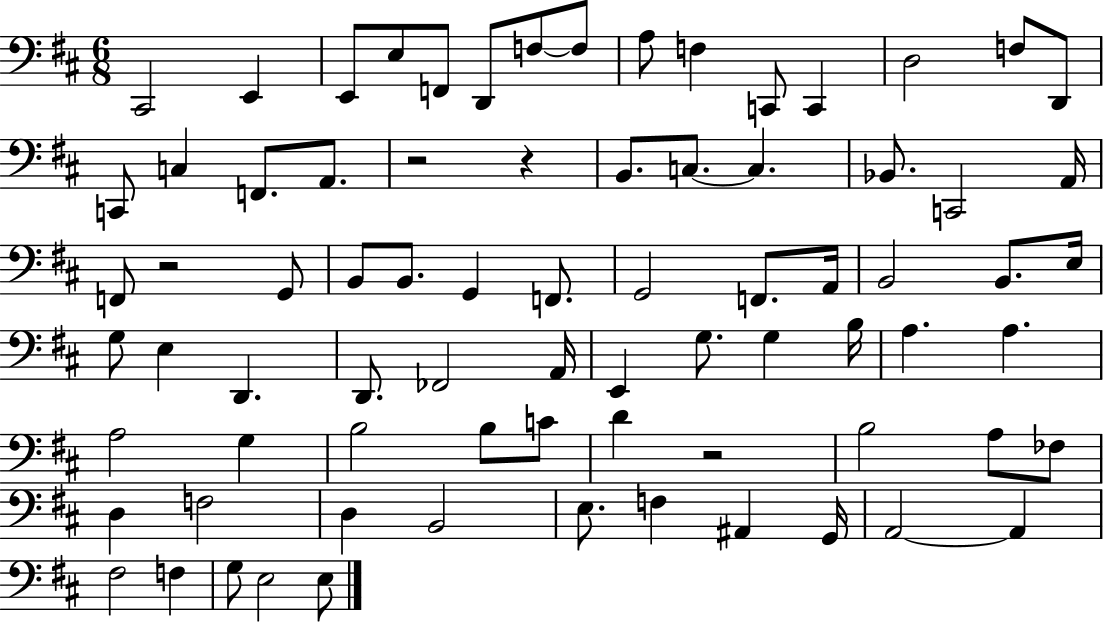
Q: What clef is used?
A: bass